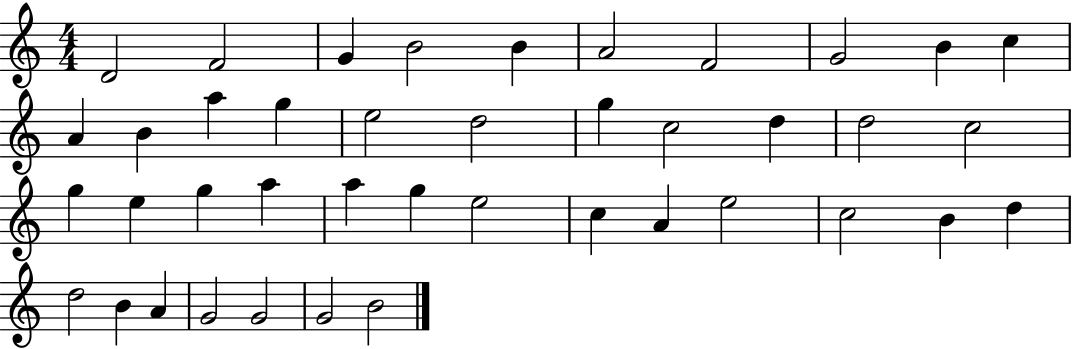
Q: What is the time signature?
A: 4/4